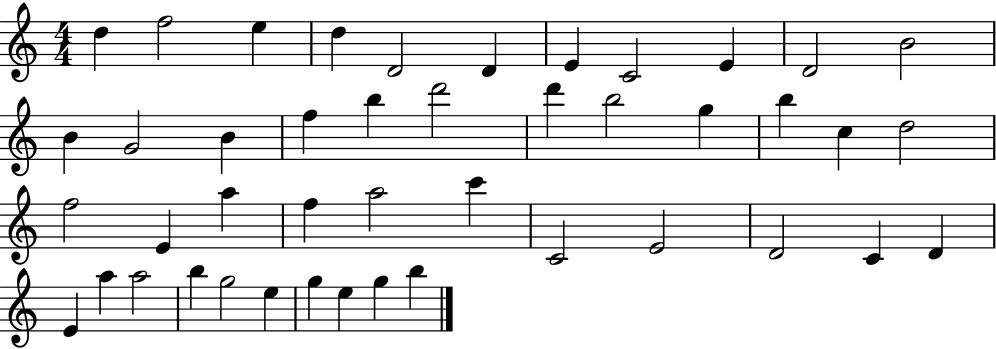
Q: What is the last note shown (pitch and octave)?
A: B5